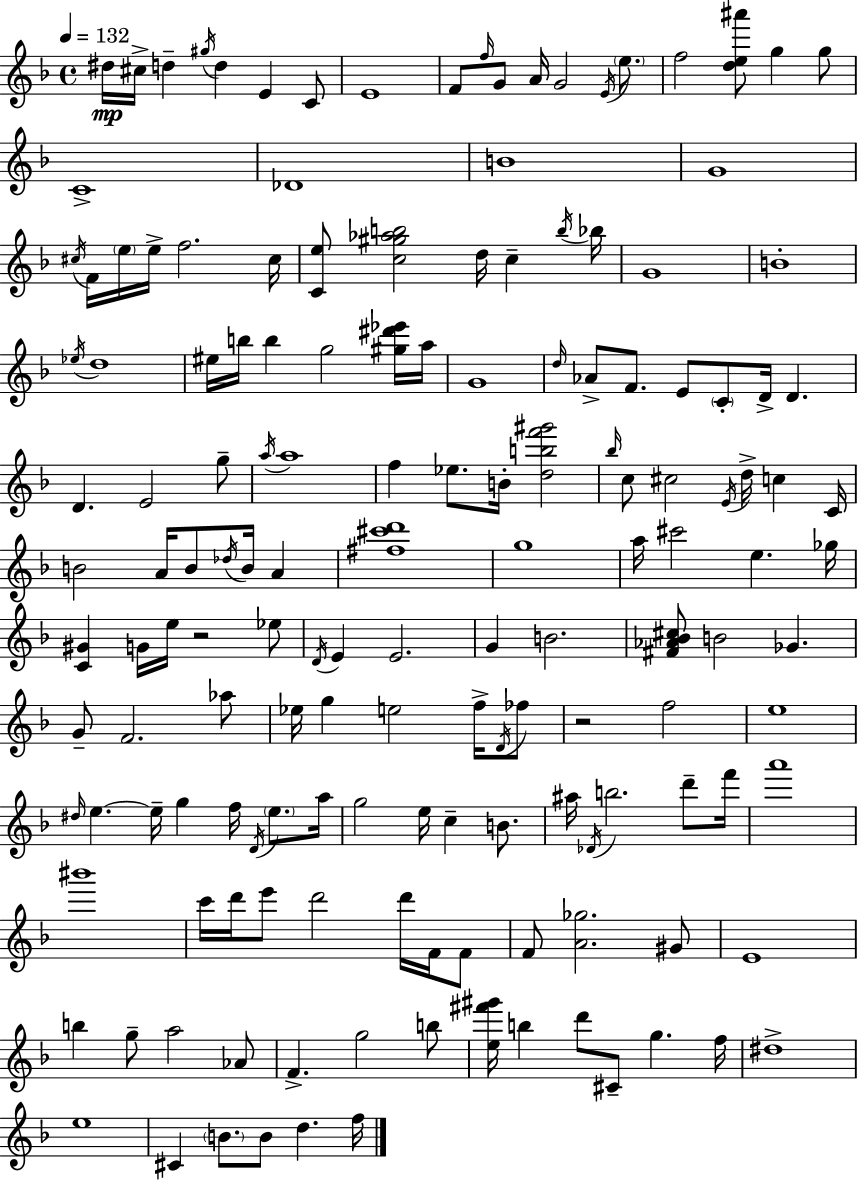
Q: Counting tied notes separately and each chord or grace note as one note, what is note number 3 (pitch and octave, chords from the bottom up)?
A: D5